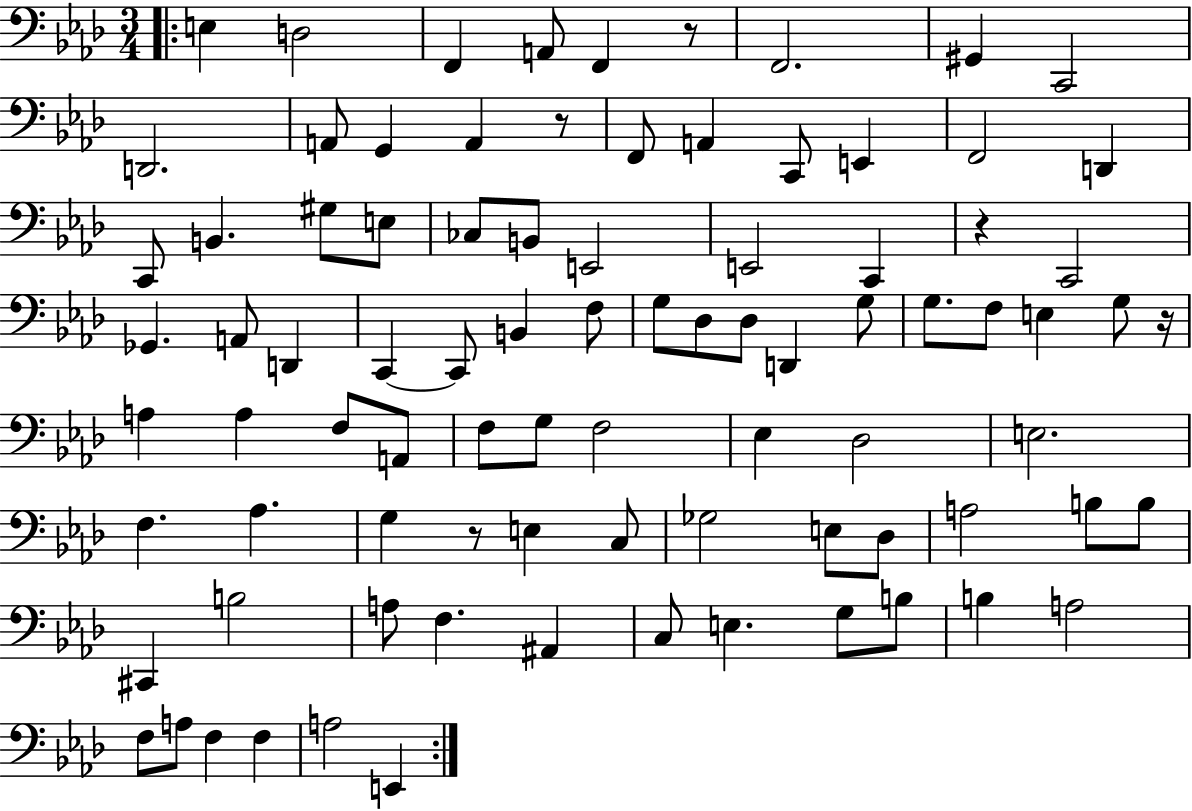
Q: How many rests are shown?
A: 5